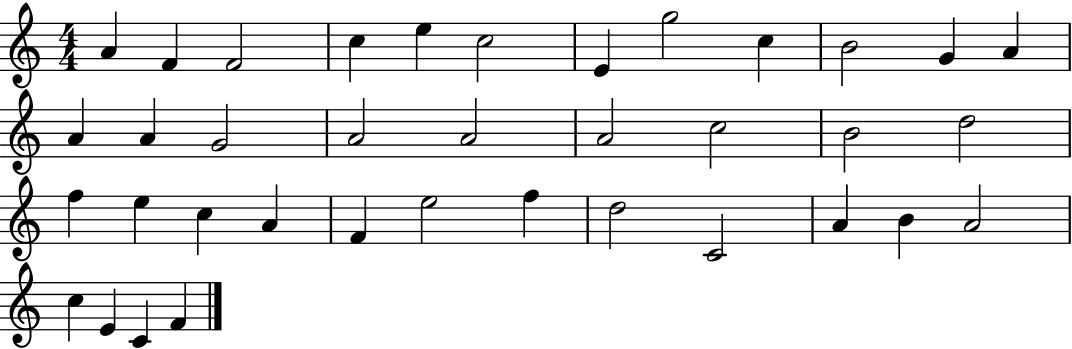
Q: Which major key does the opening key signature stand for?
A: C major